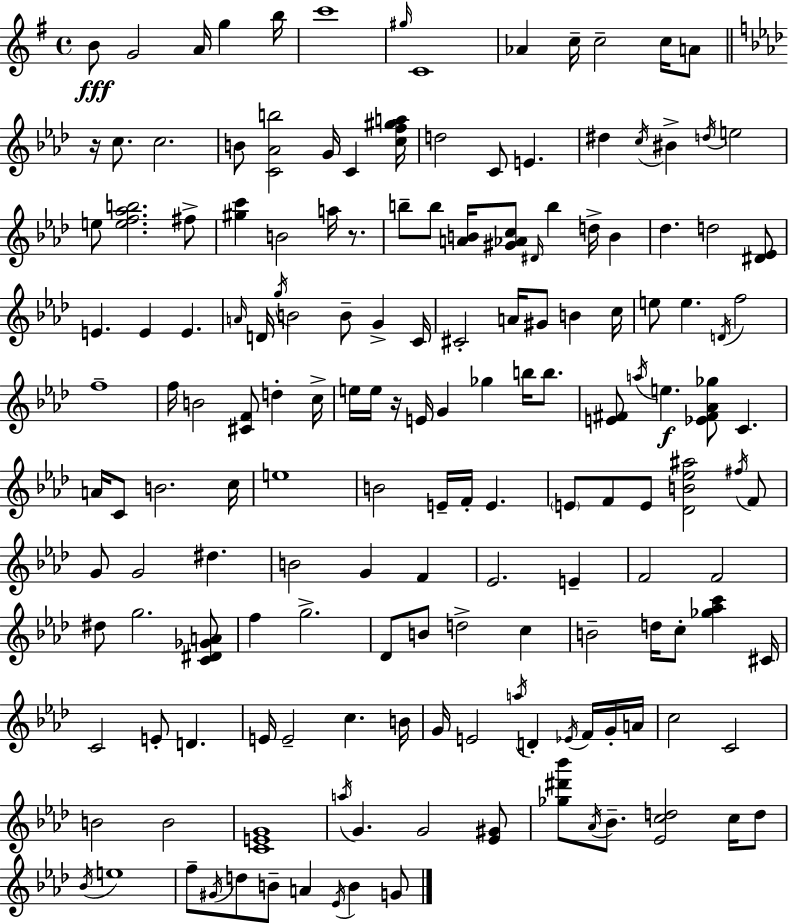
B4/e G4/h A4/s G5/q B5/s C6/w {G#5/s} C4/w Ab4/q C5/s C5/h C5/s A4/e R/s C5/e. C5/h. B4/e [C4,Ab4,B5]/h G4/s C4/q [C5,F5,G#5,A5]/s D5/h C4/e E4/q. D#5/q {C5/s} B#4/q {D5/s} E5/h E5/e [E5,F5,Ab5,B5]/h. F#5/e [G#5,C6]/q B4/h A5/s R/e. B5/e B5/e [A4,B4]/s [G#4,Ab4,C5]/e {D#4/s} B5/q D5/s B4/q Db5/q. D5/h [D#4,Eb4]/e E4/q. E4/q E4/q. {A4/s} D4/s {G5/s} B4/h B4/e G4/q C4/s C#4/h A4/s G#4/e B4/q C5/s E5/e E5/q. {D4/s} F5/h F5/w F5/s B4/h [C#4,F4]/e D5/q C5/s E5/s E5/s R/s E4/s G4/q Gb5/q B5/s B5/e. [E4,F#4]/e {A5/s} E5/q. [Eb4,F#4,Ab4,Gb5]/e C4/q. A4/s C4/e B4/h. C5/s E5/w B4/h E4/s F4/s E4/q. E4/e F4/e E4/e [Db4,B4,Eb5,A#5]/h {F#5/s} F4/e G4/e G4/h D#5/q. B4/h G4/q F4/q Eb4/h. E4/q F4/h F4/h D#5/e G5/h. [C4,D#4,Gb4,A4]/e F5/q G5/h. Db4/e B4/e D5/h C5/q B4/h D5/s C5/e [Gb5,Ab5,C6]/q C#4/s C4/h E4/e D4/q. E4/s E4/h C5/q. B4/s G4/s E4/h {A5/s} D4/q {Eb4/s} F4/s G4/s A4/s C5/h C4/h B4/h B4/h [C4,E4,G4]/w {A5/s} G4/q. G4/h [Eb4,G#4]/e [Gb5,D#6,Bb6]/e {Ab4/s} Bb4/e. [Eb4,C5,D5]/h C5/s D5/e {Bb4/s} E5/w F5/e {G#4/s} D5/e B4/e A4/q {Eb4/s} B4/q G4/e